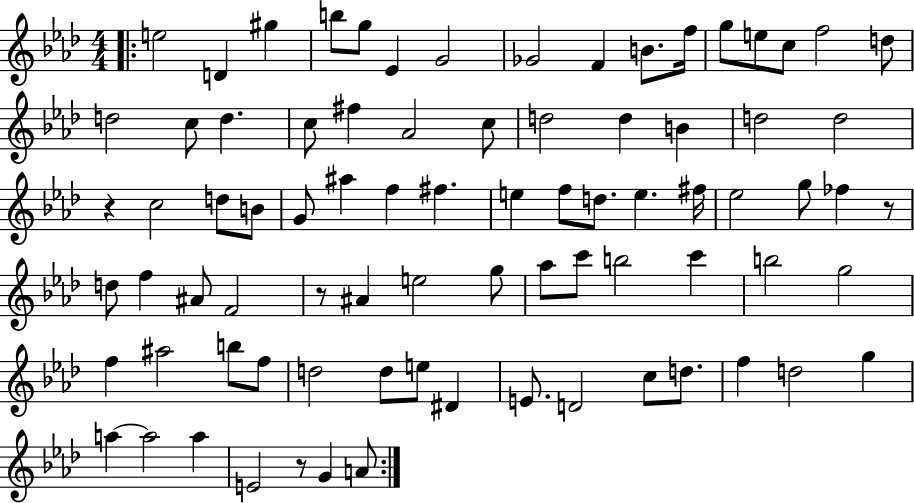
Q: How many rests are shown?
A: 4